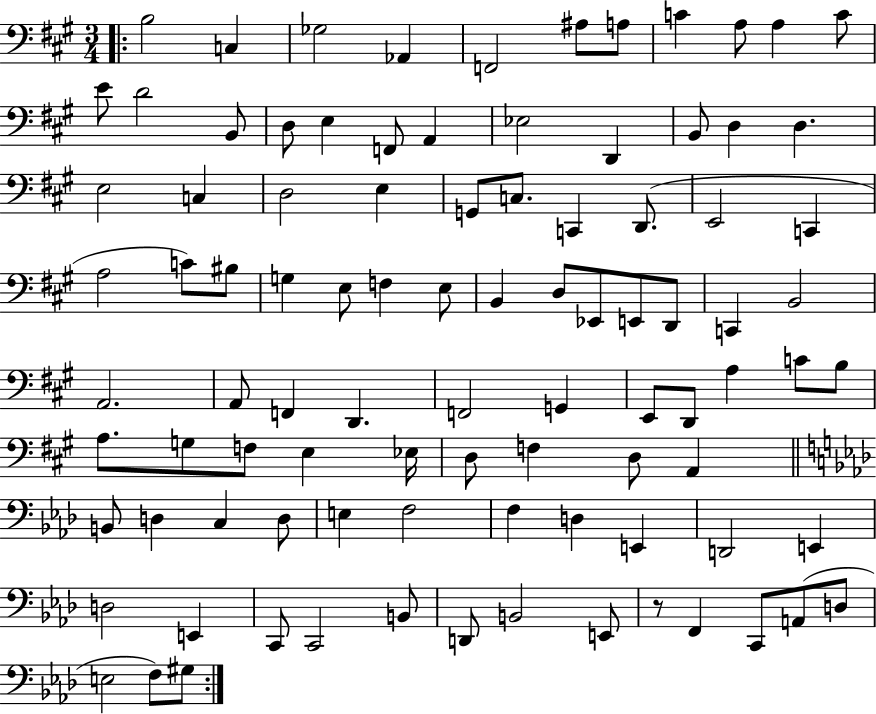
B3/h C3/q Gb3/h Ab2/q F2/h A#3/e A3/e C4/q A3/e A3/q C4/e E4/e D4/h B2/e D3/e E3/q F2/e A2/q Eb3/h D2/q B2/e D3/q D3/q. E3/h C3/q D3/h E3/q G2/e C3/e. C2/q D2/e. E2/h C2/q A3/h C4/e B#3/e G3/q E3/e F3/q E3/e B2/q D3/e Eb2/e E2/e D2/e C2/q B2/h A2/h. A2/e F2/q D2/q. F2/h G2/q E2/e D2/e A3/q C4/e B3/e A3/e. G3/e F3/e E3/q Eb3/s D3/e F3/q D3/e A2/q B2/e D3/q C3/q D3/e E3/q F3/h F3/q D3/q E2/q D2/h E2/q D3/h E2/q C2/e C2/h B2/e D2/e B2/h E2/e R/e F2/q C2/e A2/e D3/e E3/h F3/e G#3/e